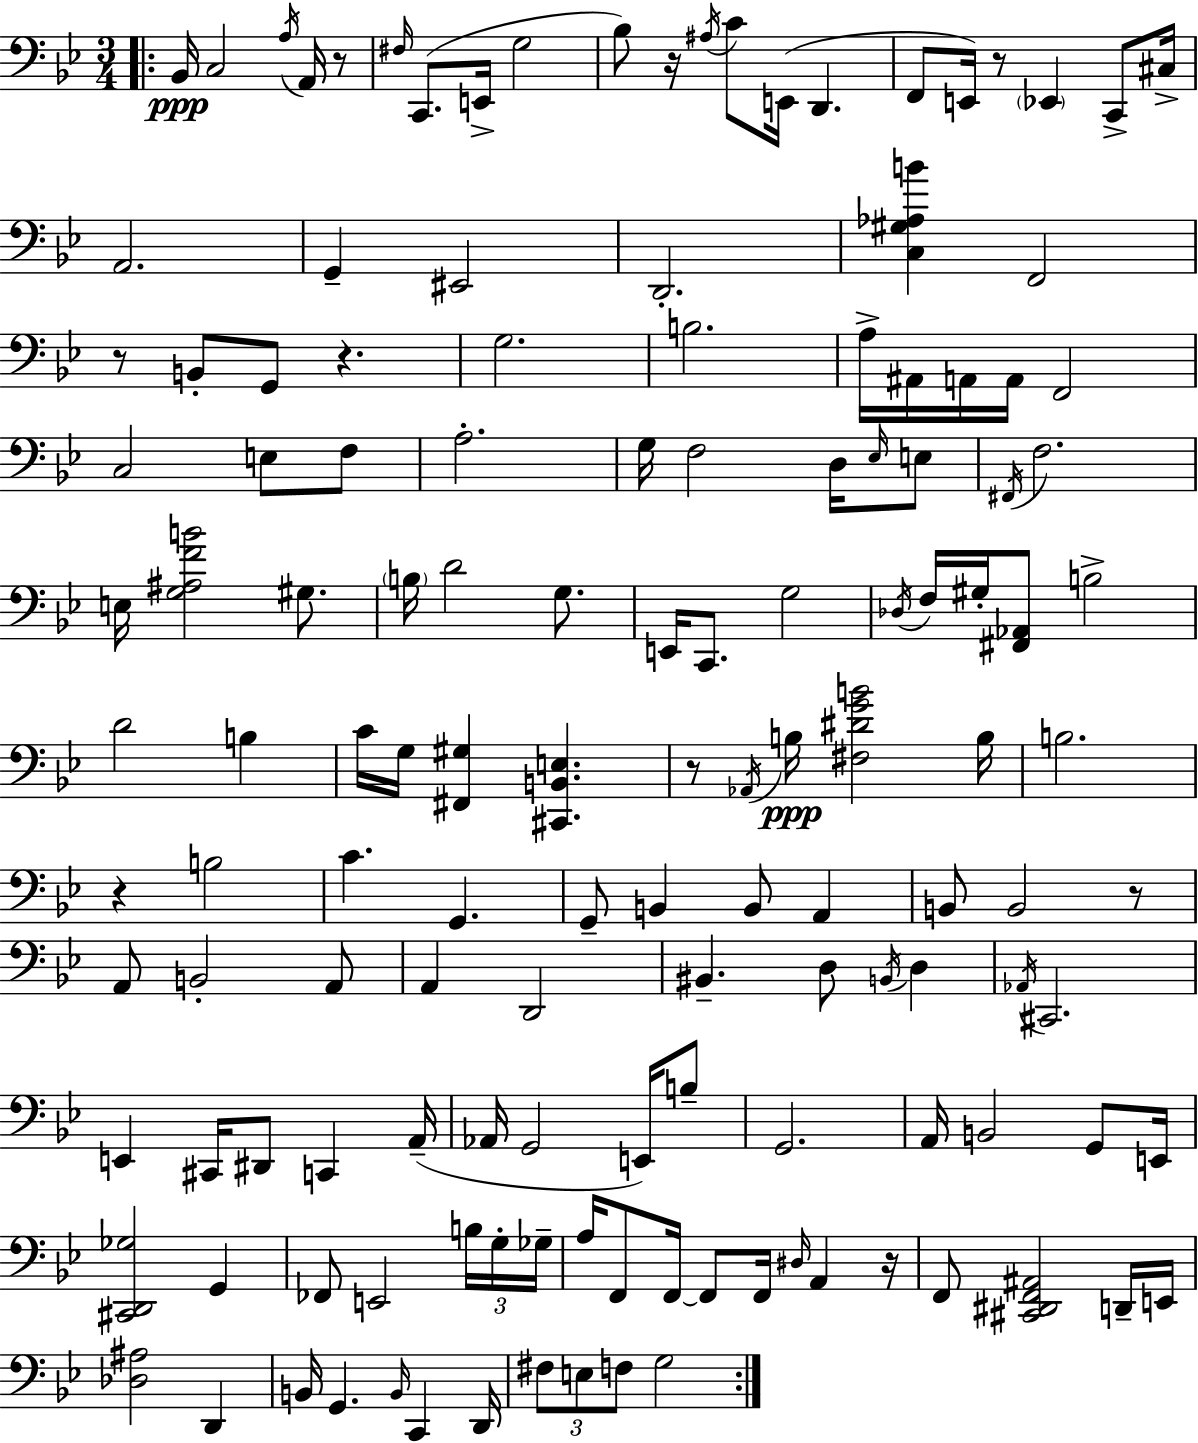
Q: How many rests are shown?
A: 9